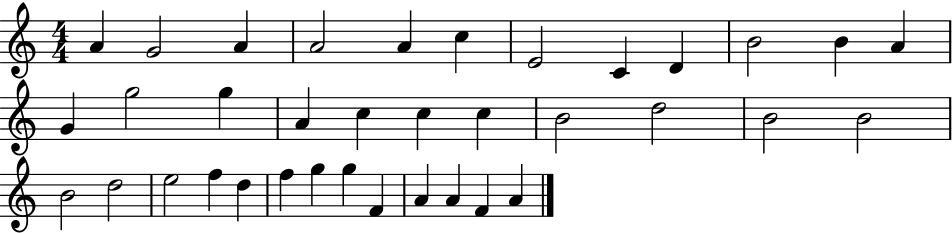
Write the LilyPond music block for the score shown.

{
  \clef treble
  \numericTimeSignature
  \time 4/4
  \key c \major
  a'4 g'2 a'4 | a'2 a'4 c''4 | e'2 c'4 d'4 | b'2 b'4 a'4 | \break g'4 g''2 g''4 | a'4 c''4 c''4 c''4 | b'2 d''2 | b'2 b'2 | \break b'2 d''2 | e''2 f''4 d''4 | f''4 g''4 g''4 f'4 | a'4 a'4 f'4 a'4 | \break \bar "|."
}